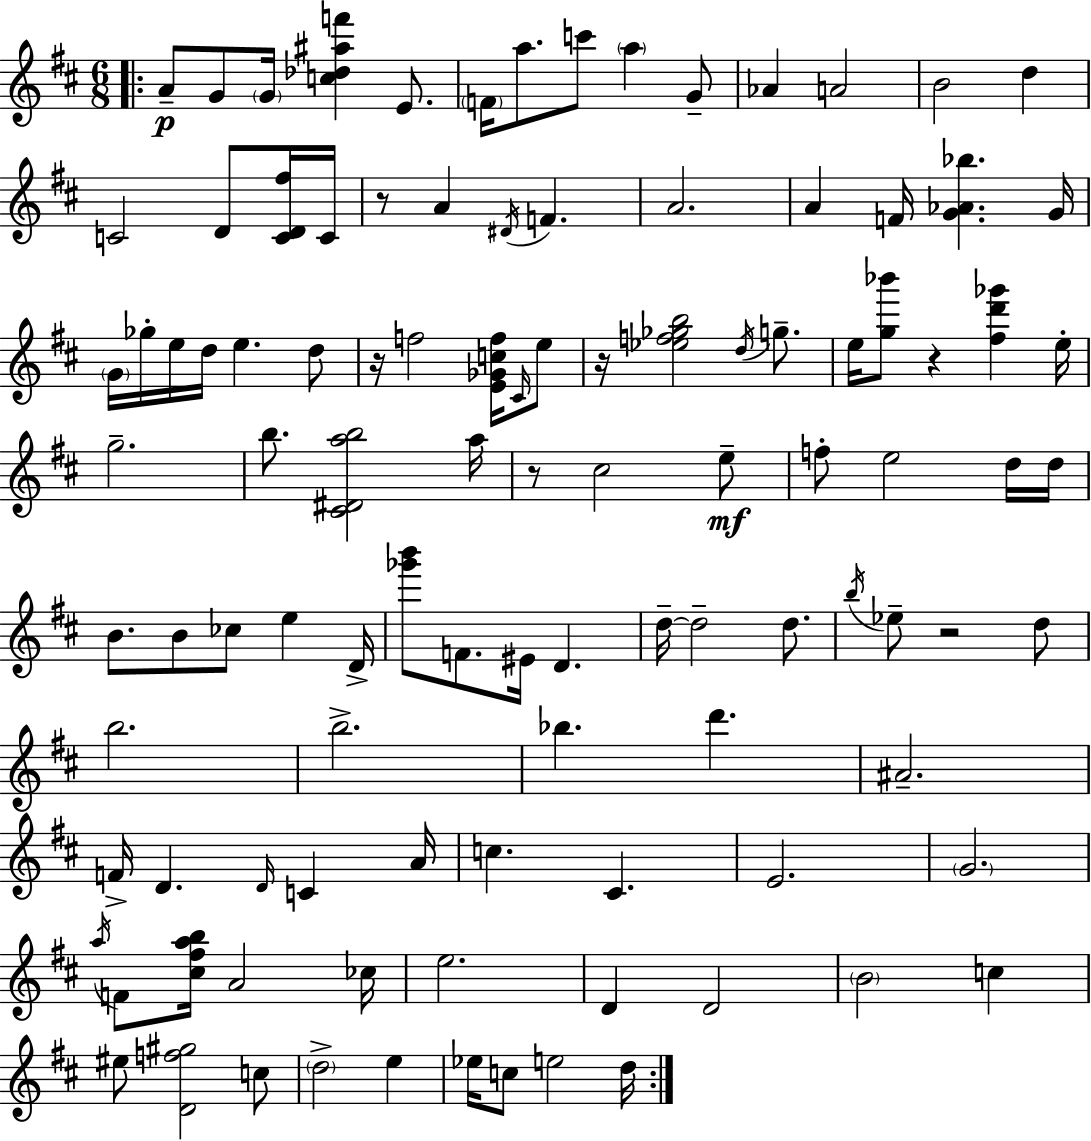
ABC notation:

X:1
T:
M:6/8
L:1/8
K:D
|: !p!!tenuto!A G G/2 [=c_d^a=f']2 E3/2 | =F/2 a3/2 =c' a2 !tenuto!G | _A2 =A4 | B4 d2 |
=C4 D [=CDf]/2 =C/2 | z A2 {/^D/2} =F3 | A6 | A2 =F/2 [G_A_b]3 G/2 |
G/2 ._g/2 e/2 d/2 e3 d | z/2 =f4 [E_G=c=f]/2 {^C/2} e | z/2 [_e=f_gb]4 {/d/2} !tenuto!=g3/2 | e/2 [g_b'] z2 [fd'_g']2 .e/2 |
!tenuto!g6 | b3/2 [C^Dab]4 a/2 | z c4 !mf!!tenuto!e | .=f e4 d/2 d/2 |
B3/2 B _c e2 !accent!D/2 | [_g'b'] =F3/2 ^E/2 D3 | !tenuto!d/2- !tenuto!d4 d3/2 | {/b/2} !tenuto!_e z4 d |
b6 | !accent!b6 | _b3 d'3 | !tenuto!^A6 |
!accent!=F/2 D3 {D/2} =C2 A/2 | =c3 ^C3 | E6 | G6 |
{/a/2} =F [c^fab]/2 A4 _c/2 | e6 | D2 D4 | B4 =c2 |
^e [D=f^g]4 =c | !accent!d4 e2 | _e/2 =c =e4 d/2 :|